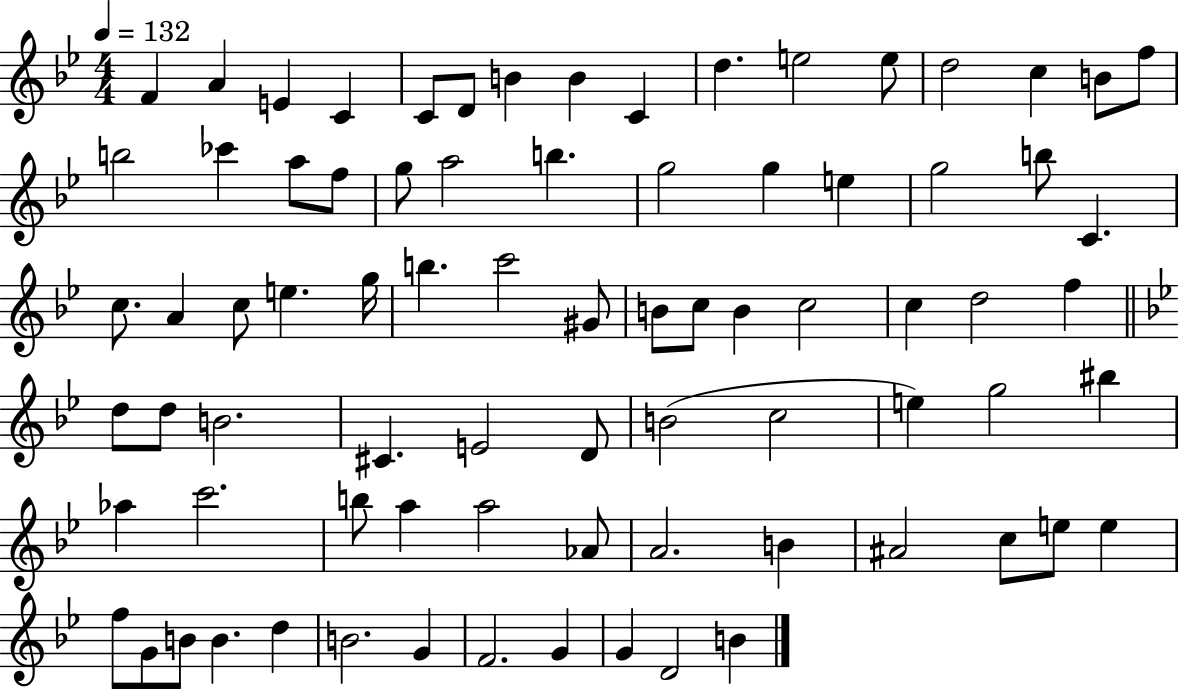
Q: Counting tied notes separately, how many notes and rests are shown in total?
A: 79